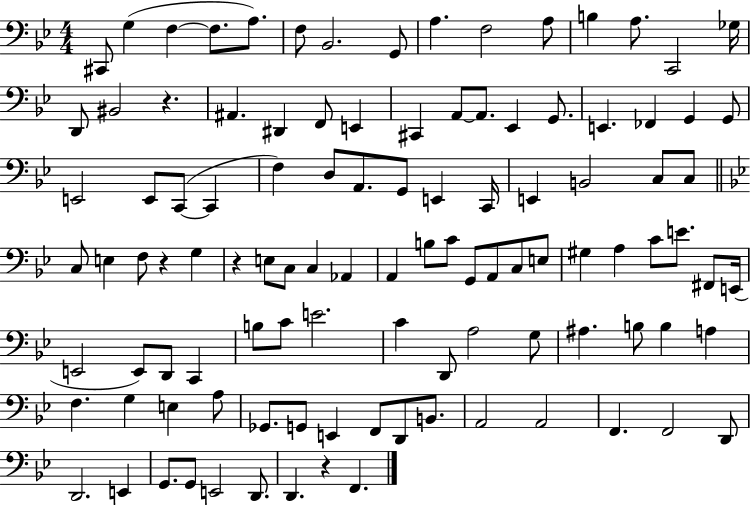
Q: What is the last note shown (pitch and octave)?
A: F2